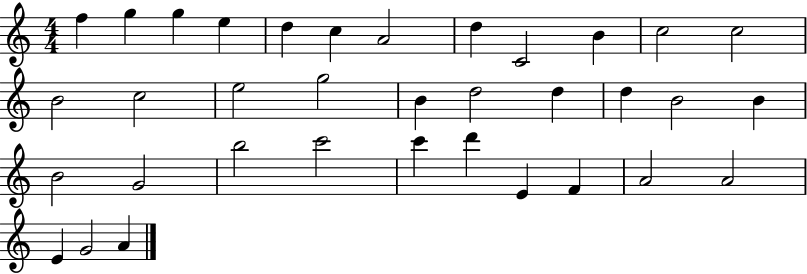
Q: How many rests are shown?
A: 0